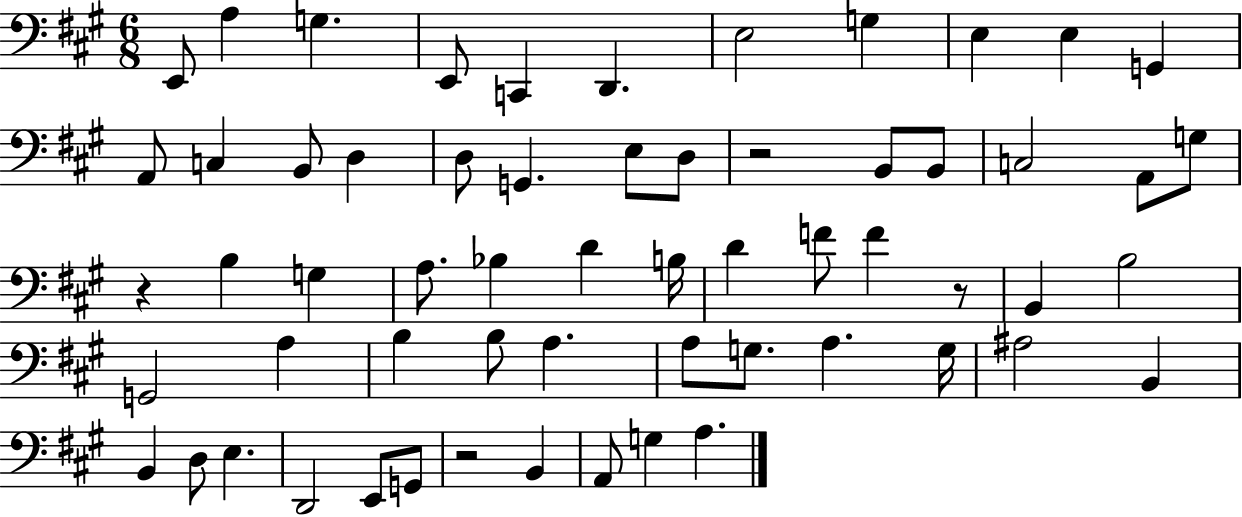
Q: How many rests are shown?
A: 4